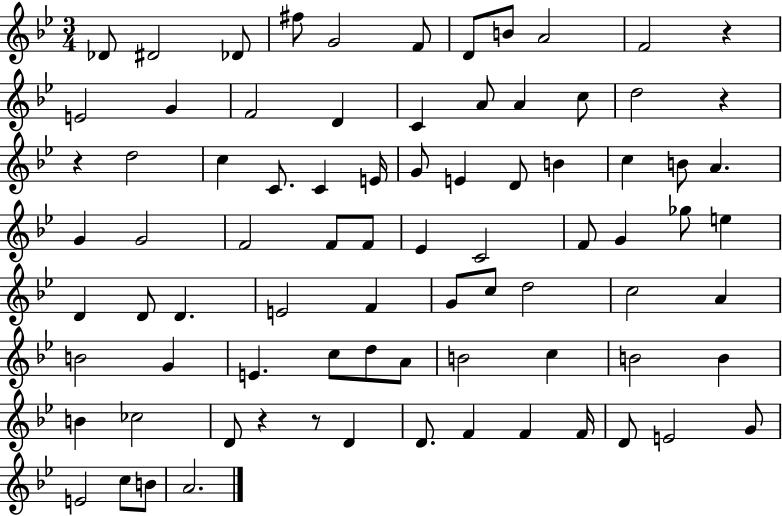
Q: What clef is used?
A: treble